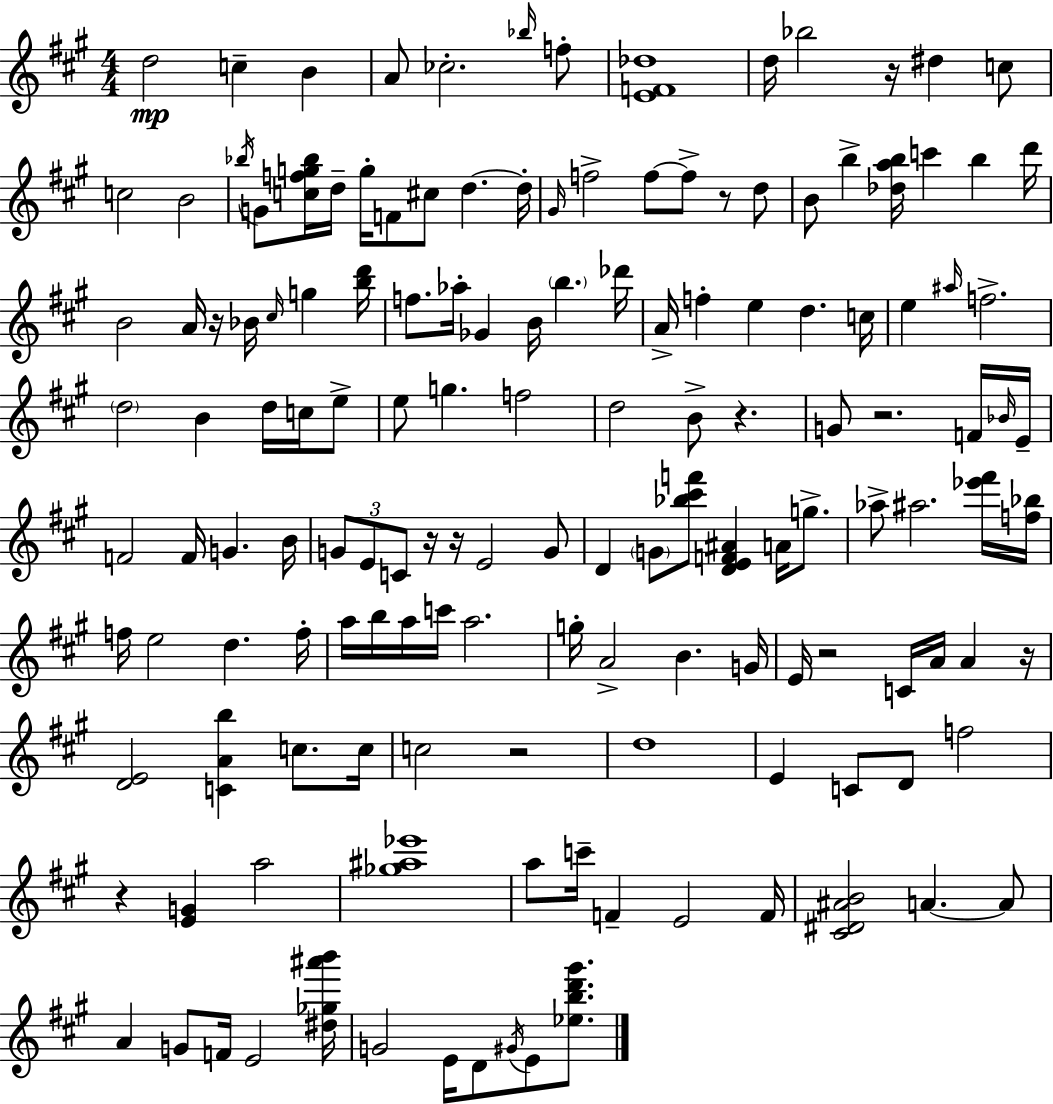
{
  \clef treble
  \numericTimeSignature
  \time 4/4
  \key a \major
  d''2\mp c''4-- b'4 | a'8 ces''2.-. \grace { bes''16 } f''8-. | <e' f' des''>1 | d''16 bes''2 r16 dis''4 c''8 | \break c''2 b'2 | \acciaccatura { bes''16 } g'8 <c'' f'' g'' bes''>16 d''16-- g''16-. f'8 cis''8 d''4.~ d''16-. | \grace { gis'16 } f''2-> f''8~ f''8-> r8 d''8 | b'8 b''4-> <des'' a'' b''>16 c'''4 b''4 d'''16 | \break b'2 a'16 r16 bes'16 \grace { cis''16 } g''4 <b'' d'''>16 | f''8. aes''16-. ges'4 b'16 \parenthesize b''4. des'''16 | a'16-> f''4-. e''4 d''4. c''16 | e''4 \grace { ais''16 } f''2.-> | \break \parenthesize d''2 b'4 d''16 c''16 e''8-> | e''8 g''4. f''2 | d''2 b'8-> r4. | g'8 r2. f'16 \grace { bes'16 } e'16-- | \break f'2 f'16 g'4. b'16 | \tuplet 3/2 { g'8 e'8 c'8 } r16 r16 e'2 g'8 | d'4 \parenthesize g'8 <bes'' cis''' f'''>8 <d' e' f' ais'>4 a'16 g''8.-> | aes''8-> ais''2. <ees''' fis'''>16 <f'' bes''>16 | \break f''16 e''2 d''4. f''16-. | a''16 b''16 a''16 c'''16 a''2. | g''16-. a'2-> b'4. g'16 | e'16 r2 c'16 a'16 a'4 r16 | \break <d' e'>2 <c' a' b''>4 c''8. c''16 | c''2 r2 | d''1 | e'4 c'8 d'8 f''2 | \break r4 <e' g'>4 a''2 | <ges'' ais'' ees'''>1 | a''8 c'''16-- f'4-- e'2 f'16 | <cis' dis' ais' b'>2 a'4.~ a'8 | \break a'4 g'8 f'16 e'2 <dis'' ges'' ais''' b'''>16 | g'2 e'16 d'8 \acciaccatura { gis'16 } e'8 <ees'' b'' d''' gis'''>8. | \bar "|."
}